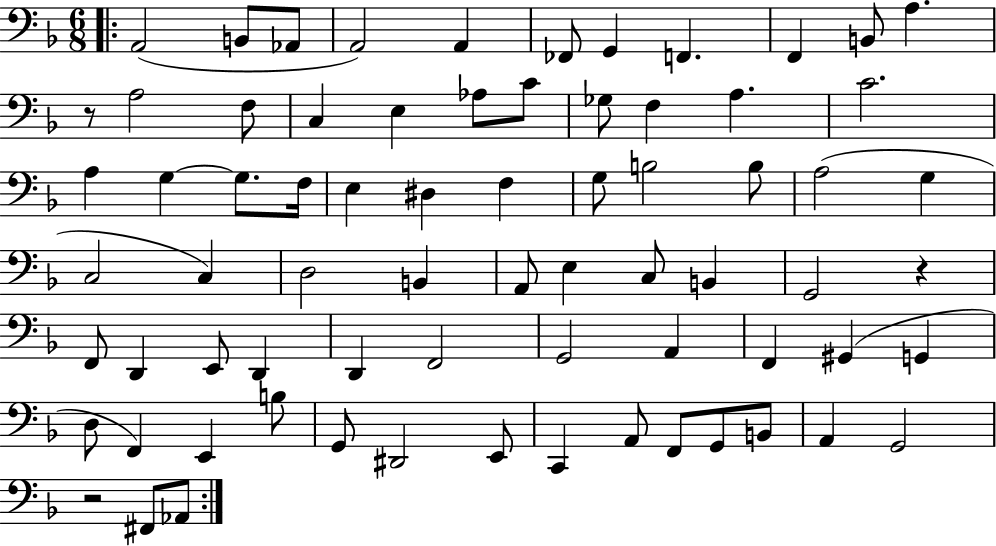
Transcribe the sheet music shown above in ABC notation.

X:1
T:
M:6/8
L:1/8
K:F clef=bass
|: (A,,4 =B,, _A,, | A,,4) A,,2 | _F,, G,,2 =F,,3 | F,,2 =B,, A,3 |
z A,4 F, | C,2 E,2 _A, C | _G, F,2 A,3 | C6 |
A,2 G,2- G,3/2 F,/2 | E,2 ^D,2 F,2 | G, =B,4 =B, | (A,4 G,2 |
C,4 C,2) | D,4 =B,,2 | A,, E,2 C, =B,,2 | G,,4 z2 |
F,, D,,2 E,, D,,2 | D,,2 F,,4 | G,,4 A,,2 | F,,2 (^G,,2 =G,,2 |
D, F,,2) E,,2 =B, | G,, ^D,,4 E,, | C,,2 A,, F,, G,, =B,, | A,,2 G,,4 |
z4 ^F,, _A,, :|